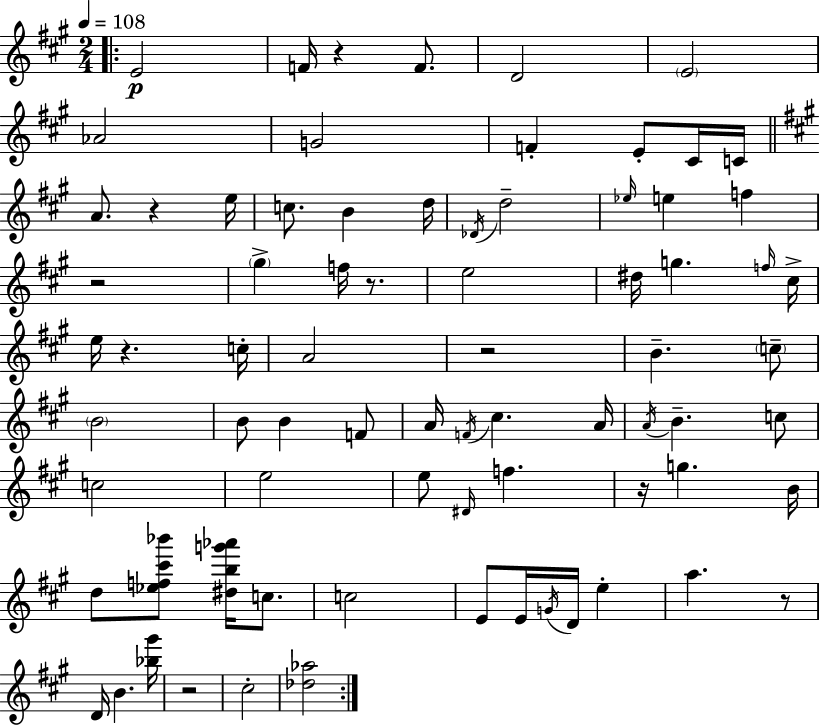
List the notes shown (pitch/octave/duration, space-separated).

E4/h F4/s R/q F4/e. D4/h E4/h Ab4/h G4/h F4/q E4/e C#4/s C4/s A4/e. R/q E5/s C5/e. B4/q D5/s {Db4/s} D5/h {Eb5/s} E5/q F5/q R/h G#5/q F5/s R/e. E5/h D#5/s G5/q. {F5/s} C#5/s E5/s R/q. C5/s A4/h R/h B4/q. C5/e B4/h B4/e B4/q F4/e A4/s {F4/s} C#5/q. A4/s {A4/s} B4/q. C5/e C5/h E5/h E5/e {D#4/s} F5/q. R/s G5/q. B4/s D5/e [Eb5,F5,C#6,Bb6]/e [D#5,B5,G6,Ab6]/s C5/e. C5/h E4/e E4/s {G4/s} D4/s E5/q A5/q. R/e D4/s B4/q. [Bb5,G#6]/s R/h C#5/h [Db5,Ab5]/h